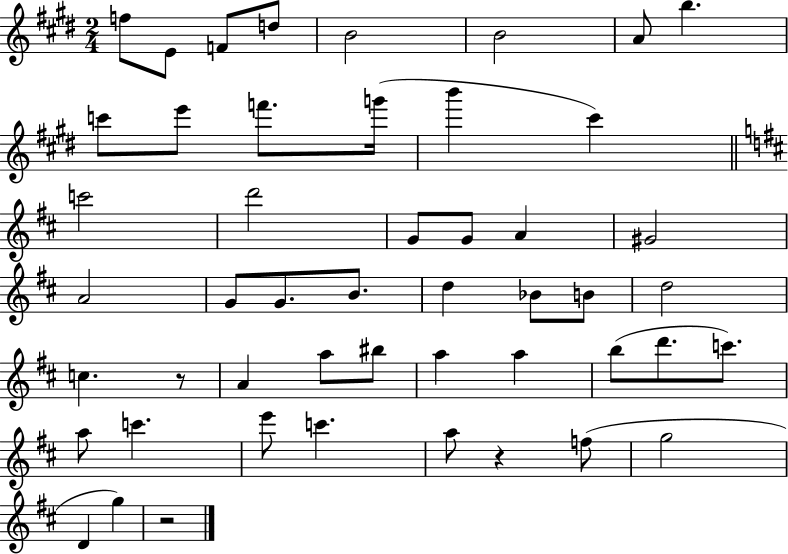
F5/e E4/e F4/e D5/e B4/h B4/h A4/e B5/q. C6/e E6/e F6/e. G6/s B6/q C#6/q C6/h D6/h G4/e G4/e A4/q G#4/h A4/h G4/e G4/e. B4/e. D5/q Bb4/e B4/e D5/h C5/q. R/e A4/q A5/e B#5/e A5/q A5/q B5/e D6/e. C6/e. A5/e C6/q. E6/e C6/q. A5/e R/q F5/e G5/h D4/q G5/q R/h